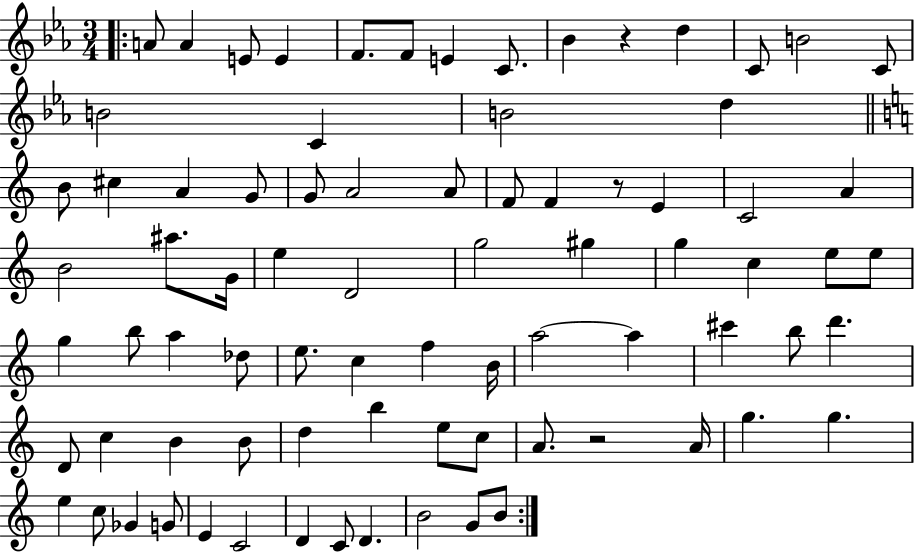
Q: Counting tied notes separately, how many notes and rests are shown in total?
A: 80